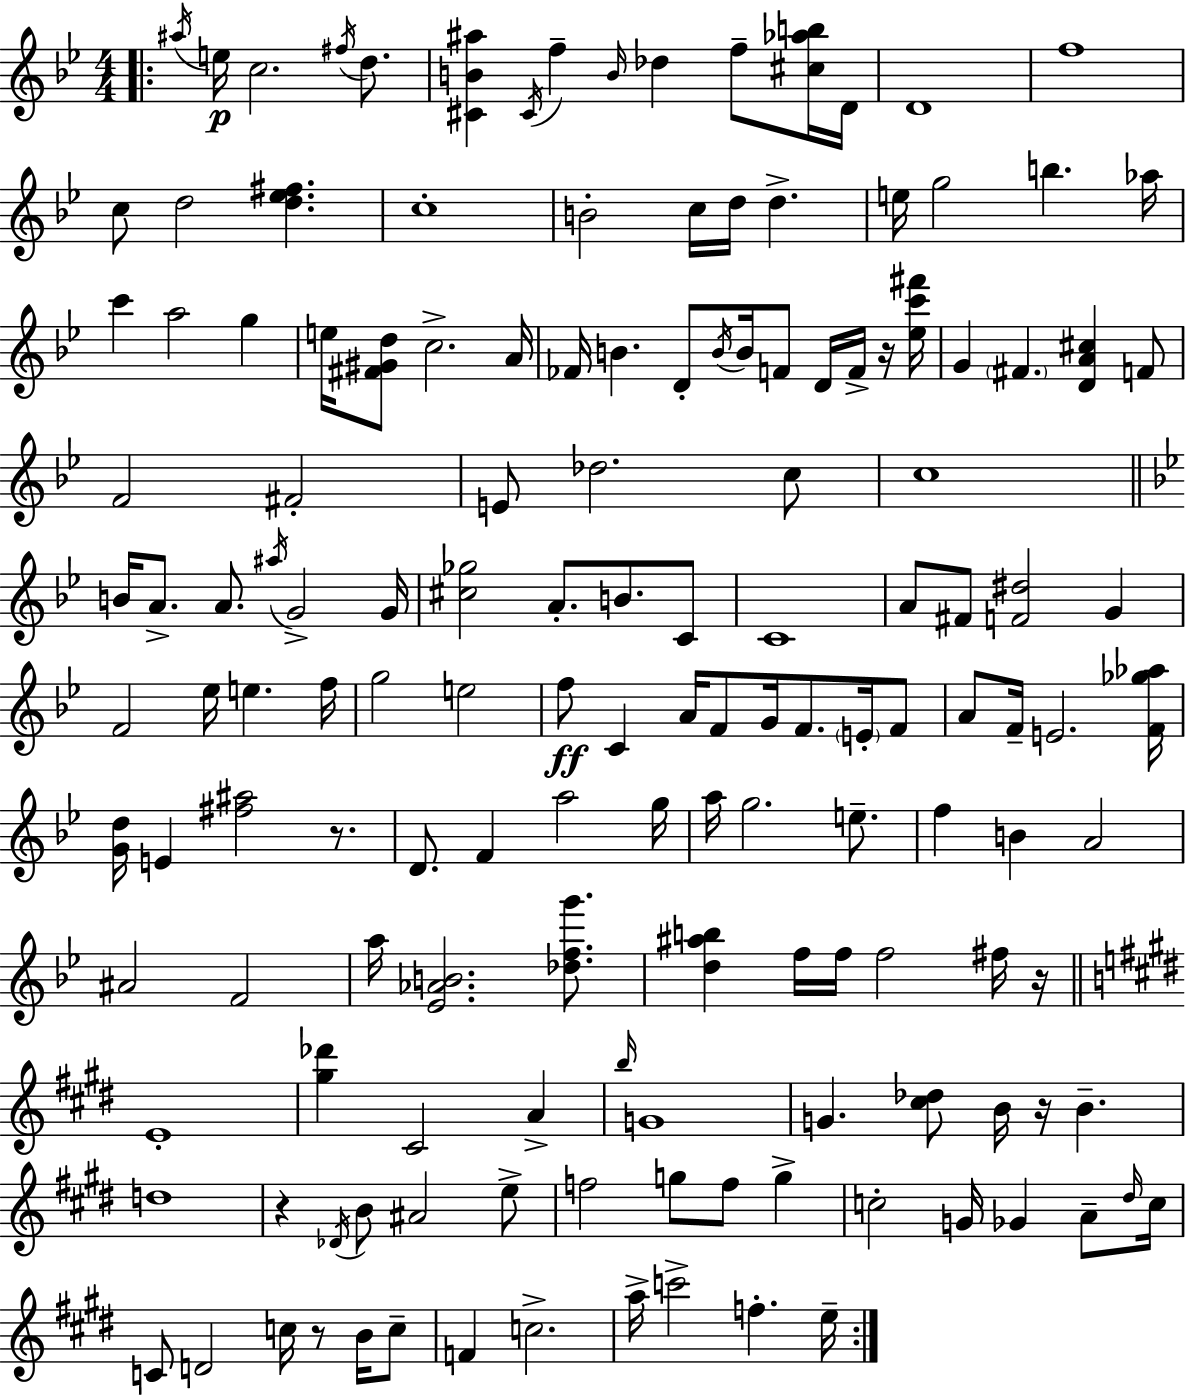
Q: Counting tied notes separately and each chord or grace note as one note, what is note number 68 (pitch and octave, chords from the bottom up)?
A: G4